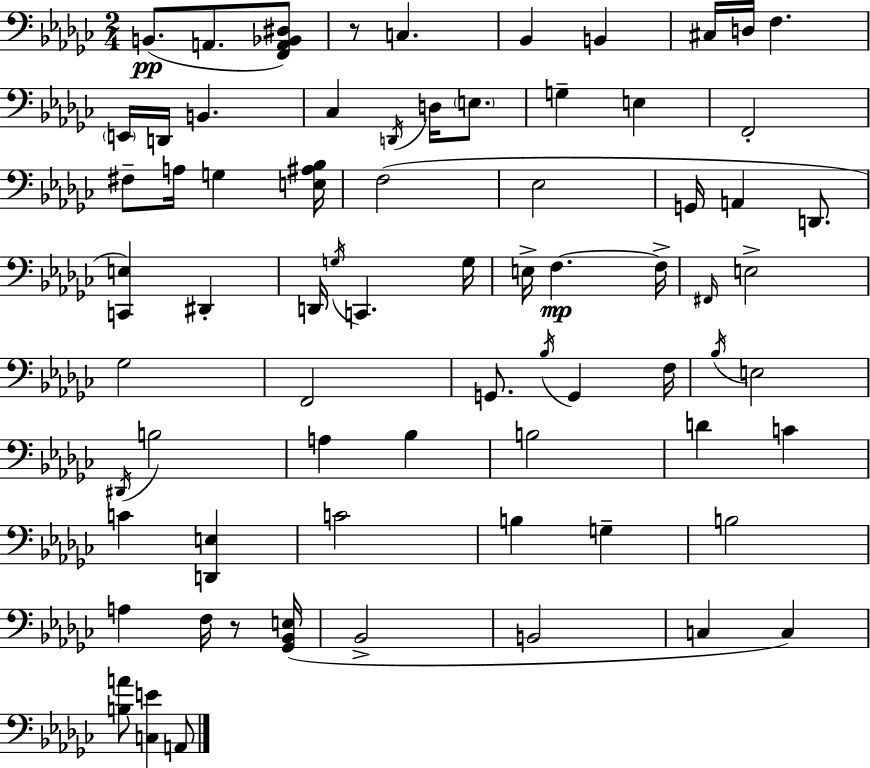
X:1
T:
M:2/4
L:1/8
K:Ebm clef=bass
(!pp!=B,,3/2 =A,,3/2 [F,,=A,,_B,,^D,]) | z =C,3 | B,,2 =B,,2 | ^C,/2 =D,/2 F,3 |
=E,,/2 =D,,/2 =B,,3 | C,2 {/=D,,/2} =D,/2 =E,3/2 | !tenuto!=G,2 =E,2 | .F,,4 |
!tenuto!^F, =A,/2 =G,2 [=E,^A,B,]/2 | (F,4 | E,4 | =G,,/2 =A,,2 =D,,3/2 |
[=C,,=E,]2) .^D,,2 | =D,,/2 {/=G,/2} =C,,3 =G,/2 | !accent!=E,/2 !mp!F,3- !accent!F,/2 | {^F,,/2} !accent!=E,4 |
G,4 | F,,4 | =G,,3/2 {/B,/2} =G,,2 F,/2 | {/B,/2} =E,4 |
{/^D,,/2} =B,4 | =A,2 B,2 | =B,4 | =D2 =C2 |
=C2 [=D,,=E,]2 | =C4 | =B,2 !tenuto!=G,2 | =B,4 |
=A,2 F,/2 z ([G,,B,,=E,]/2 | !accent!B,,4 | =B,,4 | =C,2 =C,2) |
[=B,=A] [=C,=E]2 =A,, |]